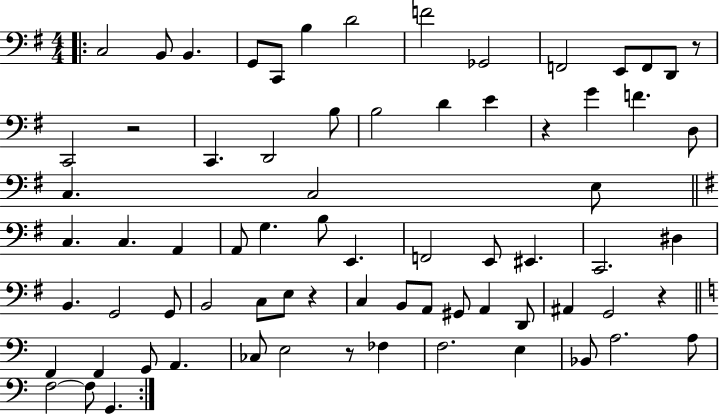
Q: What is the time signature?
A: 4/4